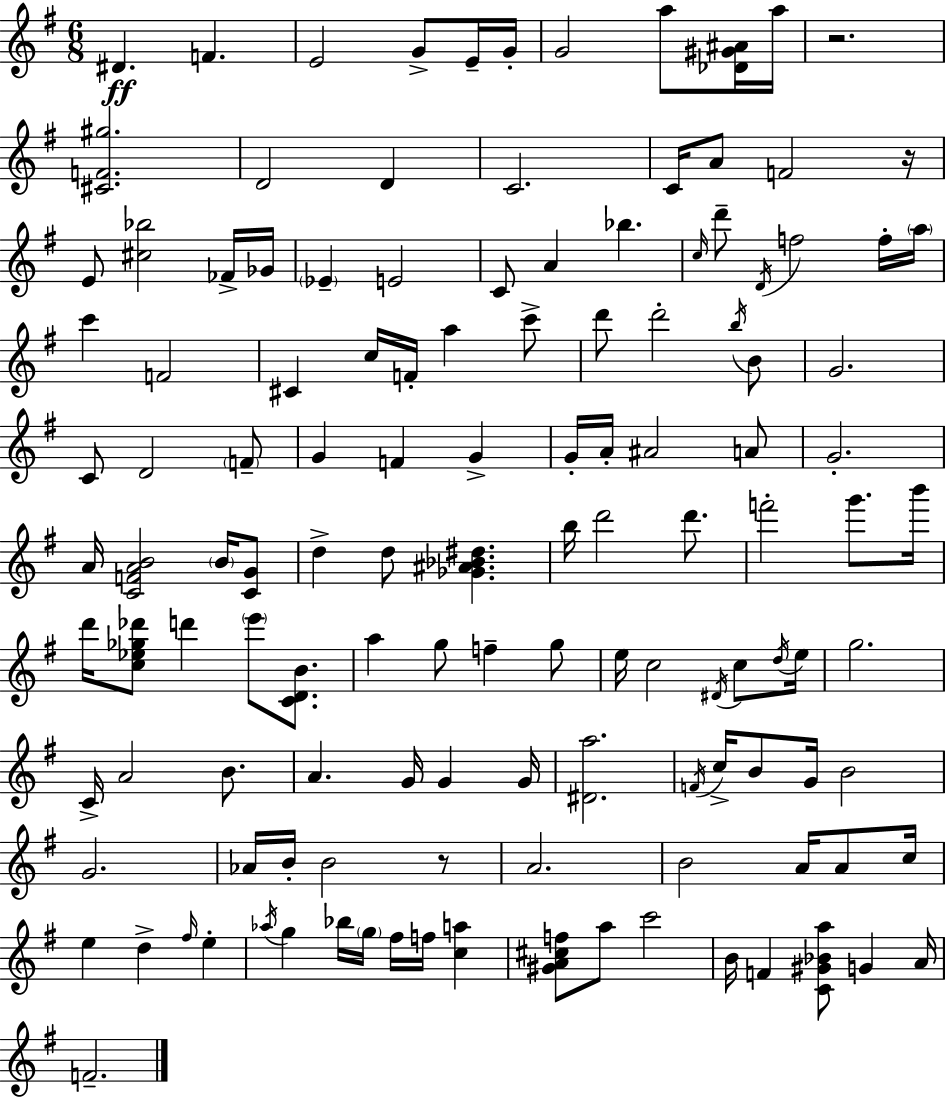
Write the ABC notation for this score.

X:1
T:
M:6/8
L:1/8
K:G
!ff!^D3 =F3 | E4 !accent!G !tenuto!E/2 .G/2 | G4 a [_D^G^A]/2 =a/2 | z6 |
[^C=F^g]6 | D4 D2 | C6 | C/2 A =F4 z/2 |
E [^c_b]4 !accent!_F/2 _G/2 | !tenuto!_E2 =E4 | C A2 _b3 | {c/2} !tenuto!d' {/D/2} =f4 .=f/2 a/2 |
c'2 =F4 | ^C2 =c/2 .=F/2 a2 !accent!=c' | d' .d'4 {/b/2} B | G6 |
C D4 !tenuto!=F | G2 =F2 !accent!G2 | .G/2 .A/2 ^A4 =A | .G6 |
A/2 [C=FAB]4 B/2 [CG] | !accent!d2 d [_G^A_B^d]3 | b/2 d'4 d'3/2 | .=f'4 g'3/2 b'/2 |
d'/2 [c_e_g_d'] =d'2 =e' [C=DB]3/2 | a2 g !tenuto!=f2 g | e/2 c4 {/^D/2} c {/=d/2} e/2 | g6 |
!accent!C/2 A4 B3/2 | A3 G/2 G2 G/2 | [^Da]6 | {/=F/2} !accent!c/2 B G/2 B4 |
G6 | _A/2 .B/2 B4 z | A6 | B4 A/2 A c/2 |
e2 !accent!d2 {f/2} .e2 | {/_a/2} g2 _b/2 g/2 f/2 =f/2 [c=a]2 | [^GA^c=f] a =c'4 | B/2 =F2 [C^G_Ba] =G2 A/2 |
!tenuto!=F6 |]